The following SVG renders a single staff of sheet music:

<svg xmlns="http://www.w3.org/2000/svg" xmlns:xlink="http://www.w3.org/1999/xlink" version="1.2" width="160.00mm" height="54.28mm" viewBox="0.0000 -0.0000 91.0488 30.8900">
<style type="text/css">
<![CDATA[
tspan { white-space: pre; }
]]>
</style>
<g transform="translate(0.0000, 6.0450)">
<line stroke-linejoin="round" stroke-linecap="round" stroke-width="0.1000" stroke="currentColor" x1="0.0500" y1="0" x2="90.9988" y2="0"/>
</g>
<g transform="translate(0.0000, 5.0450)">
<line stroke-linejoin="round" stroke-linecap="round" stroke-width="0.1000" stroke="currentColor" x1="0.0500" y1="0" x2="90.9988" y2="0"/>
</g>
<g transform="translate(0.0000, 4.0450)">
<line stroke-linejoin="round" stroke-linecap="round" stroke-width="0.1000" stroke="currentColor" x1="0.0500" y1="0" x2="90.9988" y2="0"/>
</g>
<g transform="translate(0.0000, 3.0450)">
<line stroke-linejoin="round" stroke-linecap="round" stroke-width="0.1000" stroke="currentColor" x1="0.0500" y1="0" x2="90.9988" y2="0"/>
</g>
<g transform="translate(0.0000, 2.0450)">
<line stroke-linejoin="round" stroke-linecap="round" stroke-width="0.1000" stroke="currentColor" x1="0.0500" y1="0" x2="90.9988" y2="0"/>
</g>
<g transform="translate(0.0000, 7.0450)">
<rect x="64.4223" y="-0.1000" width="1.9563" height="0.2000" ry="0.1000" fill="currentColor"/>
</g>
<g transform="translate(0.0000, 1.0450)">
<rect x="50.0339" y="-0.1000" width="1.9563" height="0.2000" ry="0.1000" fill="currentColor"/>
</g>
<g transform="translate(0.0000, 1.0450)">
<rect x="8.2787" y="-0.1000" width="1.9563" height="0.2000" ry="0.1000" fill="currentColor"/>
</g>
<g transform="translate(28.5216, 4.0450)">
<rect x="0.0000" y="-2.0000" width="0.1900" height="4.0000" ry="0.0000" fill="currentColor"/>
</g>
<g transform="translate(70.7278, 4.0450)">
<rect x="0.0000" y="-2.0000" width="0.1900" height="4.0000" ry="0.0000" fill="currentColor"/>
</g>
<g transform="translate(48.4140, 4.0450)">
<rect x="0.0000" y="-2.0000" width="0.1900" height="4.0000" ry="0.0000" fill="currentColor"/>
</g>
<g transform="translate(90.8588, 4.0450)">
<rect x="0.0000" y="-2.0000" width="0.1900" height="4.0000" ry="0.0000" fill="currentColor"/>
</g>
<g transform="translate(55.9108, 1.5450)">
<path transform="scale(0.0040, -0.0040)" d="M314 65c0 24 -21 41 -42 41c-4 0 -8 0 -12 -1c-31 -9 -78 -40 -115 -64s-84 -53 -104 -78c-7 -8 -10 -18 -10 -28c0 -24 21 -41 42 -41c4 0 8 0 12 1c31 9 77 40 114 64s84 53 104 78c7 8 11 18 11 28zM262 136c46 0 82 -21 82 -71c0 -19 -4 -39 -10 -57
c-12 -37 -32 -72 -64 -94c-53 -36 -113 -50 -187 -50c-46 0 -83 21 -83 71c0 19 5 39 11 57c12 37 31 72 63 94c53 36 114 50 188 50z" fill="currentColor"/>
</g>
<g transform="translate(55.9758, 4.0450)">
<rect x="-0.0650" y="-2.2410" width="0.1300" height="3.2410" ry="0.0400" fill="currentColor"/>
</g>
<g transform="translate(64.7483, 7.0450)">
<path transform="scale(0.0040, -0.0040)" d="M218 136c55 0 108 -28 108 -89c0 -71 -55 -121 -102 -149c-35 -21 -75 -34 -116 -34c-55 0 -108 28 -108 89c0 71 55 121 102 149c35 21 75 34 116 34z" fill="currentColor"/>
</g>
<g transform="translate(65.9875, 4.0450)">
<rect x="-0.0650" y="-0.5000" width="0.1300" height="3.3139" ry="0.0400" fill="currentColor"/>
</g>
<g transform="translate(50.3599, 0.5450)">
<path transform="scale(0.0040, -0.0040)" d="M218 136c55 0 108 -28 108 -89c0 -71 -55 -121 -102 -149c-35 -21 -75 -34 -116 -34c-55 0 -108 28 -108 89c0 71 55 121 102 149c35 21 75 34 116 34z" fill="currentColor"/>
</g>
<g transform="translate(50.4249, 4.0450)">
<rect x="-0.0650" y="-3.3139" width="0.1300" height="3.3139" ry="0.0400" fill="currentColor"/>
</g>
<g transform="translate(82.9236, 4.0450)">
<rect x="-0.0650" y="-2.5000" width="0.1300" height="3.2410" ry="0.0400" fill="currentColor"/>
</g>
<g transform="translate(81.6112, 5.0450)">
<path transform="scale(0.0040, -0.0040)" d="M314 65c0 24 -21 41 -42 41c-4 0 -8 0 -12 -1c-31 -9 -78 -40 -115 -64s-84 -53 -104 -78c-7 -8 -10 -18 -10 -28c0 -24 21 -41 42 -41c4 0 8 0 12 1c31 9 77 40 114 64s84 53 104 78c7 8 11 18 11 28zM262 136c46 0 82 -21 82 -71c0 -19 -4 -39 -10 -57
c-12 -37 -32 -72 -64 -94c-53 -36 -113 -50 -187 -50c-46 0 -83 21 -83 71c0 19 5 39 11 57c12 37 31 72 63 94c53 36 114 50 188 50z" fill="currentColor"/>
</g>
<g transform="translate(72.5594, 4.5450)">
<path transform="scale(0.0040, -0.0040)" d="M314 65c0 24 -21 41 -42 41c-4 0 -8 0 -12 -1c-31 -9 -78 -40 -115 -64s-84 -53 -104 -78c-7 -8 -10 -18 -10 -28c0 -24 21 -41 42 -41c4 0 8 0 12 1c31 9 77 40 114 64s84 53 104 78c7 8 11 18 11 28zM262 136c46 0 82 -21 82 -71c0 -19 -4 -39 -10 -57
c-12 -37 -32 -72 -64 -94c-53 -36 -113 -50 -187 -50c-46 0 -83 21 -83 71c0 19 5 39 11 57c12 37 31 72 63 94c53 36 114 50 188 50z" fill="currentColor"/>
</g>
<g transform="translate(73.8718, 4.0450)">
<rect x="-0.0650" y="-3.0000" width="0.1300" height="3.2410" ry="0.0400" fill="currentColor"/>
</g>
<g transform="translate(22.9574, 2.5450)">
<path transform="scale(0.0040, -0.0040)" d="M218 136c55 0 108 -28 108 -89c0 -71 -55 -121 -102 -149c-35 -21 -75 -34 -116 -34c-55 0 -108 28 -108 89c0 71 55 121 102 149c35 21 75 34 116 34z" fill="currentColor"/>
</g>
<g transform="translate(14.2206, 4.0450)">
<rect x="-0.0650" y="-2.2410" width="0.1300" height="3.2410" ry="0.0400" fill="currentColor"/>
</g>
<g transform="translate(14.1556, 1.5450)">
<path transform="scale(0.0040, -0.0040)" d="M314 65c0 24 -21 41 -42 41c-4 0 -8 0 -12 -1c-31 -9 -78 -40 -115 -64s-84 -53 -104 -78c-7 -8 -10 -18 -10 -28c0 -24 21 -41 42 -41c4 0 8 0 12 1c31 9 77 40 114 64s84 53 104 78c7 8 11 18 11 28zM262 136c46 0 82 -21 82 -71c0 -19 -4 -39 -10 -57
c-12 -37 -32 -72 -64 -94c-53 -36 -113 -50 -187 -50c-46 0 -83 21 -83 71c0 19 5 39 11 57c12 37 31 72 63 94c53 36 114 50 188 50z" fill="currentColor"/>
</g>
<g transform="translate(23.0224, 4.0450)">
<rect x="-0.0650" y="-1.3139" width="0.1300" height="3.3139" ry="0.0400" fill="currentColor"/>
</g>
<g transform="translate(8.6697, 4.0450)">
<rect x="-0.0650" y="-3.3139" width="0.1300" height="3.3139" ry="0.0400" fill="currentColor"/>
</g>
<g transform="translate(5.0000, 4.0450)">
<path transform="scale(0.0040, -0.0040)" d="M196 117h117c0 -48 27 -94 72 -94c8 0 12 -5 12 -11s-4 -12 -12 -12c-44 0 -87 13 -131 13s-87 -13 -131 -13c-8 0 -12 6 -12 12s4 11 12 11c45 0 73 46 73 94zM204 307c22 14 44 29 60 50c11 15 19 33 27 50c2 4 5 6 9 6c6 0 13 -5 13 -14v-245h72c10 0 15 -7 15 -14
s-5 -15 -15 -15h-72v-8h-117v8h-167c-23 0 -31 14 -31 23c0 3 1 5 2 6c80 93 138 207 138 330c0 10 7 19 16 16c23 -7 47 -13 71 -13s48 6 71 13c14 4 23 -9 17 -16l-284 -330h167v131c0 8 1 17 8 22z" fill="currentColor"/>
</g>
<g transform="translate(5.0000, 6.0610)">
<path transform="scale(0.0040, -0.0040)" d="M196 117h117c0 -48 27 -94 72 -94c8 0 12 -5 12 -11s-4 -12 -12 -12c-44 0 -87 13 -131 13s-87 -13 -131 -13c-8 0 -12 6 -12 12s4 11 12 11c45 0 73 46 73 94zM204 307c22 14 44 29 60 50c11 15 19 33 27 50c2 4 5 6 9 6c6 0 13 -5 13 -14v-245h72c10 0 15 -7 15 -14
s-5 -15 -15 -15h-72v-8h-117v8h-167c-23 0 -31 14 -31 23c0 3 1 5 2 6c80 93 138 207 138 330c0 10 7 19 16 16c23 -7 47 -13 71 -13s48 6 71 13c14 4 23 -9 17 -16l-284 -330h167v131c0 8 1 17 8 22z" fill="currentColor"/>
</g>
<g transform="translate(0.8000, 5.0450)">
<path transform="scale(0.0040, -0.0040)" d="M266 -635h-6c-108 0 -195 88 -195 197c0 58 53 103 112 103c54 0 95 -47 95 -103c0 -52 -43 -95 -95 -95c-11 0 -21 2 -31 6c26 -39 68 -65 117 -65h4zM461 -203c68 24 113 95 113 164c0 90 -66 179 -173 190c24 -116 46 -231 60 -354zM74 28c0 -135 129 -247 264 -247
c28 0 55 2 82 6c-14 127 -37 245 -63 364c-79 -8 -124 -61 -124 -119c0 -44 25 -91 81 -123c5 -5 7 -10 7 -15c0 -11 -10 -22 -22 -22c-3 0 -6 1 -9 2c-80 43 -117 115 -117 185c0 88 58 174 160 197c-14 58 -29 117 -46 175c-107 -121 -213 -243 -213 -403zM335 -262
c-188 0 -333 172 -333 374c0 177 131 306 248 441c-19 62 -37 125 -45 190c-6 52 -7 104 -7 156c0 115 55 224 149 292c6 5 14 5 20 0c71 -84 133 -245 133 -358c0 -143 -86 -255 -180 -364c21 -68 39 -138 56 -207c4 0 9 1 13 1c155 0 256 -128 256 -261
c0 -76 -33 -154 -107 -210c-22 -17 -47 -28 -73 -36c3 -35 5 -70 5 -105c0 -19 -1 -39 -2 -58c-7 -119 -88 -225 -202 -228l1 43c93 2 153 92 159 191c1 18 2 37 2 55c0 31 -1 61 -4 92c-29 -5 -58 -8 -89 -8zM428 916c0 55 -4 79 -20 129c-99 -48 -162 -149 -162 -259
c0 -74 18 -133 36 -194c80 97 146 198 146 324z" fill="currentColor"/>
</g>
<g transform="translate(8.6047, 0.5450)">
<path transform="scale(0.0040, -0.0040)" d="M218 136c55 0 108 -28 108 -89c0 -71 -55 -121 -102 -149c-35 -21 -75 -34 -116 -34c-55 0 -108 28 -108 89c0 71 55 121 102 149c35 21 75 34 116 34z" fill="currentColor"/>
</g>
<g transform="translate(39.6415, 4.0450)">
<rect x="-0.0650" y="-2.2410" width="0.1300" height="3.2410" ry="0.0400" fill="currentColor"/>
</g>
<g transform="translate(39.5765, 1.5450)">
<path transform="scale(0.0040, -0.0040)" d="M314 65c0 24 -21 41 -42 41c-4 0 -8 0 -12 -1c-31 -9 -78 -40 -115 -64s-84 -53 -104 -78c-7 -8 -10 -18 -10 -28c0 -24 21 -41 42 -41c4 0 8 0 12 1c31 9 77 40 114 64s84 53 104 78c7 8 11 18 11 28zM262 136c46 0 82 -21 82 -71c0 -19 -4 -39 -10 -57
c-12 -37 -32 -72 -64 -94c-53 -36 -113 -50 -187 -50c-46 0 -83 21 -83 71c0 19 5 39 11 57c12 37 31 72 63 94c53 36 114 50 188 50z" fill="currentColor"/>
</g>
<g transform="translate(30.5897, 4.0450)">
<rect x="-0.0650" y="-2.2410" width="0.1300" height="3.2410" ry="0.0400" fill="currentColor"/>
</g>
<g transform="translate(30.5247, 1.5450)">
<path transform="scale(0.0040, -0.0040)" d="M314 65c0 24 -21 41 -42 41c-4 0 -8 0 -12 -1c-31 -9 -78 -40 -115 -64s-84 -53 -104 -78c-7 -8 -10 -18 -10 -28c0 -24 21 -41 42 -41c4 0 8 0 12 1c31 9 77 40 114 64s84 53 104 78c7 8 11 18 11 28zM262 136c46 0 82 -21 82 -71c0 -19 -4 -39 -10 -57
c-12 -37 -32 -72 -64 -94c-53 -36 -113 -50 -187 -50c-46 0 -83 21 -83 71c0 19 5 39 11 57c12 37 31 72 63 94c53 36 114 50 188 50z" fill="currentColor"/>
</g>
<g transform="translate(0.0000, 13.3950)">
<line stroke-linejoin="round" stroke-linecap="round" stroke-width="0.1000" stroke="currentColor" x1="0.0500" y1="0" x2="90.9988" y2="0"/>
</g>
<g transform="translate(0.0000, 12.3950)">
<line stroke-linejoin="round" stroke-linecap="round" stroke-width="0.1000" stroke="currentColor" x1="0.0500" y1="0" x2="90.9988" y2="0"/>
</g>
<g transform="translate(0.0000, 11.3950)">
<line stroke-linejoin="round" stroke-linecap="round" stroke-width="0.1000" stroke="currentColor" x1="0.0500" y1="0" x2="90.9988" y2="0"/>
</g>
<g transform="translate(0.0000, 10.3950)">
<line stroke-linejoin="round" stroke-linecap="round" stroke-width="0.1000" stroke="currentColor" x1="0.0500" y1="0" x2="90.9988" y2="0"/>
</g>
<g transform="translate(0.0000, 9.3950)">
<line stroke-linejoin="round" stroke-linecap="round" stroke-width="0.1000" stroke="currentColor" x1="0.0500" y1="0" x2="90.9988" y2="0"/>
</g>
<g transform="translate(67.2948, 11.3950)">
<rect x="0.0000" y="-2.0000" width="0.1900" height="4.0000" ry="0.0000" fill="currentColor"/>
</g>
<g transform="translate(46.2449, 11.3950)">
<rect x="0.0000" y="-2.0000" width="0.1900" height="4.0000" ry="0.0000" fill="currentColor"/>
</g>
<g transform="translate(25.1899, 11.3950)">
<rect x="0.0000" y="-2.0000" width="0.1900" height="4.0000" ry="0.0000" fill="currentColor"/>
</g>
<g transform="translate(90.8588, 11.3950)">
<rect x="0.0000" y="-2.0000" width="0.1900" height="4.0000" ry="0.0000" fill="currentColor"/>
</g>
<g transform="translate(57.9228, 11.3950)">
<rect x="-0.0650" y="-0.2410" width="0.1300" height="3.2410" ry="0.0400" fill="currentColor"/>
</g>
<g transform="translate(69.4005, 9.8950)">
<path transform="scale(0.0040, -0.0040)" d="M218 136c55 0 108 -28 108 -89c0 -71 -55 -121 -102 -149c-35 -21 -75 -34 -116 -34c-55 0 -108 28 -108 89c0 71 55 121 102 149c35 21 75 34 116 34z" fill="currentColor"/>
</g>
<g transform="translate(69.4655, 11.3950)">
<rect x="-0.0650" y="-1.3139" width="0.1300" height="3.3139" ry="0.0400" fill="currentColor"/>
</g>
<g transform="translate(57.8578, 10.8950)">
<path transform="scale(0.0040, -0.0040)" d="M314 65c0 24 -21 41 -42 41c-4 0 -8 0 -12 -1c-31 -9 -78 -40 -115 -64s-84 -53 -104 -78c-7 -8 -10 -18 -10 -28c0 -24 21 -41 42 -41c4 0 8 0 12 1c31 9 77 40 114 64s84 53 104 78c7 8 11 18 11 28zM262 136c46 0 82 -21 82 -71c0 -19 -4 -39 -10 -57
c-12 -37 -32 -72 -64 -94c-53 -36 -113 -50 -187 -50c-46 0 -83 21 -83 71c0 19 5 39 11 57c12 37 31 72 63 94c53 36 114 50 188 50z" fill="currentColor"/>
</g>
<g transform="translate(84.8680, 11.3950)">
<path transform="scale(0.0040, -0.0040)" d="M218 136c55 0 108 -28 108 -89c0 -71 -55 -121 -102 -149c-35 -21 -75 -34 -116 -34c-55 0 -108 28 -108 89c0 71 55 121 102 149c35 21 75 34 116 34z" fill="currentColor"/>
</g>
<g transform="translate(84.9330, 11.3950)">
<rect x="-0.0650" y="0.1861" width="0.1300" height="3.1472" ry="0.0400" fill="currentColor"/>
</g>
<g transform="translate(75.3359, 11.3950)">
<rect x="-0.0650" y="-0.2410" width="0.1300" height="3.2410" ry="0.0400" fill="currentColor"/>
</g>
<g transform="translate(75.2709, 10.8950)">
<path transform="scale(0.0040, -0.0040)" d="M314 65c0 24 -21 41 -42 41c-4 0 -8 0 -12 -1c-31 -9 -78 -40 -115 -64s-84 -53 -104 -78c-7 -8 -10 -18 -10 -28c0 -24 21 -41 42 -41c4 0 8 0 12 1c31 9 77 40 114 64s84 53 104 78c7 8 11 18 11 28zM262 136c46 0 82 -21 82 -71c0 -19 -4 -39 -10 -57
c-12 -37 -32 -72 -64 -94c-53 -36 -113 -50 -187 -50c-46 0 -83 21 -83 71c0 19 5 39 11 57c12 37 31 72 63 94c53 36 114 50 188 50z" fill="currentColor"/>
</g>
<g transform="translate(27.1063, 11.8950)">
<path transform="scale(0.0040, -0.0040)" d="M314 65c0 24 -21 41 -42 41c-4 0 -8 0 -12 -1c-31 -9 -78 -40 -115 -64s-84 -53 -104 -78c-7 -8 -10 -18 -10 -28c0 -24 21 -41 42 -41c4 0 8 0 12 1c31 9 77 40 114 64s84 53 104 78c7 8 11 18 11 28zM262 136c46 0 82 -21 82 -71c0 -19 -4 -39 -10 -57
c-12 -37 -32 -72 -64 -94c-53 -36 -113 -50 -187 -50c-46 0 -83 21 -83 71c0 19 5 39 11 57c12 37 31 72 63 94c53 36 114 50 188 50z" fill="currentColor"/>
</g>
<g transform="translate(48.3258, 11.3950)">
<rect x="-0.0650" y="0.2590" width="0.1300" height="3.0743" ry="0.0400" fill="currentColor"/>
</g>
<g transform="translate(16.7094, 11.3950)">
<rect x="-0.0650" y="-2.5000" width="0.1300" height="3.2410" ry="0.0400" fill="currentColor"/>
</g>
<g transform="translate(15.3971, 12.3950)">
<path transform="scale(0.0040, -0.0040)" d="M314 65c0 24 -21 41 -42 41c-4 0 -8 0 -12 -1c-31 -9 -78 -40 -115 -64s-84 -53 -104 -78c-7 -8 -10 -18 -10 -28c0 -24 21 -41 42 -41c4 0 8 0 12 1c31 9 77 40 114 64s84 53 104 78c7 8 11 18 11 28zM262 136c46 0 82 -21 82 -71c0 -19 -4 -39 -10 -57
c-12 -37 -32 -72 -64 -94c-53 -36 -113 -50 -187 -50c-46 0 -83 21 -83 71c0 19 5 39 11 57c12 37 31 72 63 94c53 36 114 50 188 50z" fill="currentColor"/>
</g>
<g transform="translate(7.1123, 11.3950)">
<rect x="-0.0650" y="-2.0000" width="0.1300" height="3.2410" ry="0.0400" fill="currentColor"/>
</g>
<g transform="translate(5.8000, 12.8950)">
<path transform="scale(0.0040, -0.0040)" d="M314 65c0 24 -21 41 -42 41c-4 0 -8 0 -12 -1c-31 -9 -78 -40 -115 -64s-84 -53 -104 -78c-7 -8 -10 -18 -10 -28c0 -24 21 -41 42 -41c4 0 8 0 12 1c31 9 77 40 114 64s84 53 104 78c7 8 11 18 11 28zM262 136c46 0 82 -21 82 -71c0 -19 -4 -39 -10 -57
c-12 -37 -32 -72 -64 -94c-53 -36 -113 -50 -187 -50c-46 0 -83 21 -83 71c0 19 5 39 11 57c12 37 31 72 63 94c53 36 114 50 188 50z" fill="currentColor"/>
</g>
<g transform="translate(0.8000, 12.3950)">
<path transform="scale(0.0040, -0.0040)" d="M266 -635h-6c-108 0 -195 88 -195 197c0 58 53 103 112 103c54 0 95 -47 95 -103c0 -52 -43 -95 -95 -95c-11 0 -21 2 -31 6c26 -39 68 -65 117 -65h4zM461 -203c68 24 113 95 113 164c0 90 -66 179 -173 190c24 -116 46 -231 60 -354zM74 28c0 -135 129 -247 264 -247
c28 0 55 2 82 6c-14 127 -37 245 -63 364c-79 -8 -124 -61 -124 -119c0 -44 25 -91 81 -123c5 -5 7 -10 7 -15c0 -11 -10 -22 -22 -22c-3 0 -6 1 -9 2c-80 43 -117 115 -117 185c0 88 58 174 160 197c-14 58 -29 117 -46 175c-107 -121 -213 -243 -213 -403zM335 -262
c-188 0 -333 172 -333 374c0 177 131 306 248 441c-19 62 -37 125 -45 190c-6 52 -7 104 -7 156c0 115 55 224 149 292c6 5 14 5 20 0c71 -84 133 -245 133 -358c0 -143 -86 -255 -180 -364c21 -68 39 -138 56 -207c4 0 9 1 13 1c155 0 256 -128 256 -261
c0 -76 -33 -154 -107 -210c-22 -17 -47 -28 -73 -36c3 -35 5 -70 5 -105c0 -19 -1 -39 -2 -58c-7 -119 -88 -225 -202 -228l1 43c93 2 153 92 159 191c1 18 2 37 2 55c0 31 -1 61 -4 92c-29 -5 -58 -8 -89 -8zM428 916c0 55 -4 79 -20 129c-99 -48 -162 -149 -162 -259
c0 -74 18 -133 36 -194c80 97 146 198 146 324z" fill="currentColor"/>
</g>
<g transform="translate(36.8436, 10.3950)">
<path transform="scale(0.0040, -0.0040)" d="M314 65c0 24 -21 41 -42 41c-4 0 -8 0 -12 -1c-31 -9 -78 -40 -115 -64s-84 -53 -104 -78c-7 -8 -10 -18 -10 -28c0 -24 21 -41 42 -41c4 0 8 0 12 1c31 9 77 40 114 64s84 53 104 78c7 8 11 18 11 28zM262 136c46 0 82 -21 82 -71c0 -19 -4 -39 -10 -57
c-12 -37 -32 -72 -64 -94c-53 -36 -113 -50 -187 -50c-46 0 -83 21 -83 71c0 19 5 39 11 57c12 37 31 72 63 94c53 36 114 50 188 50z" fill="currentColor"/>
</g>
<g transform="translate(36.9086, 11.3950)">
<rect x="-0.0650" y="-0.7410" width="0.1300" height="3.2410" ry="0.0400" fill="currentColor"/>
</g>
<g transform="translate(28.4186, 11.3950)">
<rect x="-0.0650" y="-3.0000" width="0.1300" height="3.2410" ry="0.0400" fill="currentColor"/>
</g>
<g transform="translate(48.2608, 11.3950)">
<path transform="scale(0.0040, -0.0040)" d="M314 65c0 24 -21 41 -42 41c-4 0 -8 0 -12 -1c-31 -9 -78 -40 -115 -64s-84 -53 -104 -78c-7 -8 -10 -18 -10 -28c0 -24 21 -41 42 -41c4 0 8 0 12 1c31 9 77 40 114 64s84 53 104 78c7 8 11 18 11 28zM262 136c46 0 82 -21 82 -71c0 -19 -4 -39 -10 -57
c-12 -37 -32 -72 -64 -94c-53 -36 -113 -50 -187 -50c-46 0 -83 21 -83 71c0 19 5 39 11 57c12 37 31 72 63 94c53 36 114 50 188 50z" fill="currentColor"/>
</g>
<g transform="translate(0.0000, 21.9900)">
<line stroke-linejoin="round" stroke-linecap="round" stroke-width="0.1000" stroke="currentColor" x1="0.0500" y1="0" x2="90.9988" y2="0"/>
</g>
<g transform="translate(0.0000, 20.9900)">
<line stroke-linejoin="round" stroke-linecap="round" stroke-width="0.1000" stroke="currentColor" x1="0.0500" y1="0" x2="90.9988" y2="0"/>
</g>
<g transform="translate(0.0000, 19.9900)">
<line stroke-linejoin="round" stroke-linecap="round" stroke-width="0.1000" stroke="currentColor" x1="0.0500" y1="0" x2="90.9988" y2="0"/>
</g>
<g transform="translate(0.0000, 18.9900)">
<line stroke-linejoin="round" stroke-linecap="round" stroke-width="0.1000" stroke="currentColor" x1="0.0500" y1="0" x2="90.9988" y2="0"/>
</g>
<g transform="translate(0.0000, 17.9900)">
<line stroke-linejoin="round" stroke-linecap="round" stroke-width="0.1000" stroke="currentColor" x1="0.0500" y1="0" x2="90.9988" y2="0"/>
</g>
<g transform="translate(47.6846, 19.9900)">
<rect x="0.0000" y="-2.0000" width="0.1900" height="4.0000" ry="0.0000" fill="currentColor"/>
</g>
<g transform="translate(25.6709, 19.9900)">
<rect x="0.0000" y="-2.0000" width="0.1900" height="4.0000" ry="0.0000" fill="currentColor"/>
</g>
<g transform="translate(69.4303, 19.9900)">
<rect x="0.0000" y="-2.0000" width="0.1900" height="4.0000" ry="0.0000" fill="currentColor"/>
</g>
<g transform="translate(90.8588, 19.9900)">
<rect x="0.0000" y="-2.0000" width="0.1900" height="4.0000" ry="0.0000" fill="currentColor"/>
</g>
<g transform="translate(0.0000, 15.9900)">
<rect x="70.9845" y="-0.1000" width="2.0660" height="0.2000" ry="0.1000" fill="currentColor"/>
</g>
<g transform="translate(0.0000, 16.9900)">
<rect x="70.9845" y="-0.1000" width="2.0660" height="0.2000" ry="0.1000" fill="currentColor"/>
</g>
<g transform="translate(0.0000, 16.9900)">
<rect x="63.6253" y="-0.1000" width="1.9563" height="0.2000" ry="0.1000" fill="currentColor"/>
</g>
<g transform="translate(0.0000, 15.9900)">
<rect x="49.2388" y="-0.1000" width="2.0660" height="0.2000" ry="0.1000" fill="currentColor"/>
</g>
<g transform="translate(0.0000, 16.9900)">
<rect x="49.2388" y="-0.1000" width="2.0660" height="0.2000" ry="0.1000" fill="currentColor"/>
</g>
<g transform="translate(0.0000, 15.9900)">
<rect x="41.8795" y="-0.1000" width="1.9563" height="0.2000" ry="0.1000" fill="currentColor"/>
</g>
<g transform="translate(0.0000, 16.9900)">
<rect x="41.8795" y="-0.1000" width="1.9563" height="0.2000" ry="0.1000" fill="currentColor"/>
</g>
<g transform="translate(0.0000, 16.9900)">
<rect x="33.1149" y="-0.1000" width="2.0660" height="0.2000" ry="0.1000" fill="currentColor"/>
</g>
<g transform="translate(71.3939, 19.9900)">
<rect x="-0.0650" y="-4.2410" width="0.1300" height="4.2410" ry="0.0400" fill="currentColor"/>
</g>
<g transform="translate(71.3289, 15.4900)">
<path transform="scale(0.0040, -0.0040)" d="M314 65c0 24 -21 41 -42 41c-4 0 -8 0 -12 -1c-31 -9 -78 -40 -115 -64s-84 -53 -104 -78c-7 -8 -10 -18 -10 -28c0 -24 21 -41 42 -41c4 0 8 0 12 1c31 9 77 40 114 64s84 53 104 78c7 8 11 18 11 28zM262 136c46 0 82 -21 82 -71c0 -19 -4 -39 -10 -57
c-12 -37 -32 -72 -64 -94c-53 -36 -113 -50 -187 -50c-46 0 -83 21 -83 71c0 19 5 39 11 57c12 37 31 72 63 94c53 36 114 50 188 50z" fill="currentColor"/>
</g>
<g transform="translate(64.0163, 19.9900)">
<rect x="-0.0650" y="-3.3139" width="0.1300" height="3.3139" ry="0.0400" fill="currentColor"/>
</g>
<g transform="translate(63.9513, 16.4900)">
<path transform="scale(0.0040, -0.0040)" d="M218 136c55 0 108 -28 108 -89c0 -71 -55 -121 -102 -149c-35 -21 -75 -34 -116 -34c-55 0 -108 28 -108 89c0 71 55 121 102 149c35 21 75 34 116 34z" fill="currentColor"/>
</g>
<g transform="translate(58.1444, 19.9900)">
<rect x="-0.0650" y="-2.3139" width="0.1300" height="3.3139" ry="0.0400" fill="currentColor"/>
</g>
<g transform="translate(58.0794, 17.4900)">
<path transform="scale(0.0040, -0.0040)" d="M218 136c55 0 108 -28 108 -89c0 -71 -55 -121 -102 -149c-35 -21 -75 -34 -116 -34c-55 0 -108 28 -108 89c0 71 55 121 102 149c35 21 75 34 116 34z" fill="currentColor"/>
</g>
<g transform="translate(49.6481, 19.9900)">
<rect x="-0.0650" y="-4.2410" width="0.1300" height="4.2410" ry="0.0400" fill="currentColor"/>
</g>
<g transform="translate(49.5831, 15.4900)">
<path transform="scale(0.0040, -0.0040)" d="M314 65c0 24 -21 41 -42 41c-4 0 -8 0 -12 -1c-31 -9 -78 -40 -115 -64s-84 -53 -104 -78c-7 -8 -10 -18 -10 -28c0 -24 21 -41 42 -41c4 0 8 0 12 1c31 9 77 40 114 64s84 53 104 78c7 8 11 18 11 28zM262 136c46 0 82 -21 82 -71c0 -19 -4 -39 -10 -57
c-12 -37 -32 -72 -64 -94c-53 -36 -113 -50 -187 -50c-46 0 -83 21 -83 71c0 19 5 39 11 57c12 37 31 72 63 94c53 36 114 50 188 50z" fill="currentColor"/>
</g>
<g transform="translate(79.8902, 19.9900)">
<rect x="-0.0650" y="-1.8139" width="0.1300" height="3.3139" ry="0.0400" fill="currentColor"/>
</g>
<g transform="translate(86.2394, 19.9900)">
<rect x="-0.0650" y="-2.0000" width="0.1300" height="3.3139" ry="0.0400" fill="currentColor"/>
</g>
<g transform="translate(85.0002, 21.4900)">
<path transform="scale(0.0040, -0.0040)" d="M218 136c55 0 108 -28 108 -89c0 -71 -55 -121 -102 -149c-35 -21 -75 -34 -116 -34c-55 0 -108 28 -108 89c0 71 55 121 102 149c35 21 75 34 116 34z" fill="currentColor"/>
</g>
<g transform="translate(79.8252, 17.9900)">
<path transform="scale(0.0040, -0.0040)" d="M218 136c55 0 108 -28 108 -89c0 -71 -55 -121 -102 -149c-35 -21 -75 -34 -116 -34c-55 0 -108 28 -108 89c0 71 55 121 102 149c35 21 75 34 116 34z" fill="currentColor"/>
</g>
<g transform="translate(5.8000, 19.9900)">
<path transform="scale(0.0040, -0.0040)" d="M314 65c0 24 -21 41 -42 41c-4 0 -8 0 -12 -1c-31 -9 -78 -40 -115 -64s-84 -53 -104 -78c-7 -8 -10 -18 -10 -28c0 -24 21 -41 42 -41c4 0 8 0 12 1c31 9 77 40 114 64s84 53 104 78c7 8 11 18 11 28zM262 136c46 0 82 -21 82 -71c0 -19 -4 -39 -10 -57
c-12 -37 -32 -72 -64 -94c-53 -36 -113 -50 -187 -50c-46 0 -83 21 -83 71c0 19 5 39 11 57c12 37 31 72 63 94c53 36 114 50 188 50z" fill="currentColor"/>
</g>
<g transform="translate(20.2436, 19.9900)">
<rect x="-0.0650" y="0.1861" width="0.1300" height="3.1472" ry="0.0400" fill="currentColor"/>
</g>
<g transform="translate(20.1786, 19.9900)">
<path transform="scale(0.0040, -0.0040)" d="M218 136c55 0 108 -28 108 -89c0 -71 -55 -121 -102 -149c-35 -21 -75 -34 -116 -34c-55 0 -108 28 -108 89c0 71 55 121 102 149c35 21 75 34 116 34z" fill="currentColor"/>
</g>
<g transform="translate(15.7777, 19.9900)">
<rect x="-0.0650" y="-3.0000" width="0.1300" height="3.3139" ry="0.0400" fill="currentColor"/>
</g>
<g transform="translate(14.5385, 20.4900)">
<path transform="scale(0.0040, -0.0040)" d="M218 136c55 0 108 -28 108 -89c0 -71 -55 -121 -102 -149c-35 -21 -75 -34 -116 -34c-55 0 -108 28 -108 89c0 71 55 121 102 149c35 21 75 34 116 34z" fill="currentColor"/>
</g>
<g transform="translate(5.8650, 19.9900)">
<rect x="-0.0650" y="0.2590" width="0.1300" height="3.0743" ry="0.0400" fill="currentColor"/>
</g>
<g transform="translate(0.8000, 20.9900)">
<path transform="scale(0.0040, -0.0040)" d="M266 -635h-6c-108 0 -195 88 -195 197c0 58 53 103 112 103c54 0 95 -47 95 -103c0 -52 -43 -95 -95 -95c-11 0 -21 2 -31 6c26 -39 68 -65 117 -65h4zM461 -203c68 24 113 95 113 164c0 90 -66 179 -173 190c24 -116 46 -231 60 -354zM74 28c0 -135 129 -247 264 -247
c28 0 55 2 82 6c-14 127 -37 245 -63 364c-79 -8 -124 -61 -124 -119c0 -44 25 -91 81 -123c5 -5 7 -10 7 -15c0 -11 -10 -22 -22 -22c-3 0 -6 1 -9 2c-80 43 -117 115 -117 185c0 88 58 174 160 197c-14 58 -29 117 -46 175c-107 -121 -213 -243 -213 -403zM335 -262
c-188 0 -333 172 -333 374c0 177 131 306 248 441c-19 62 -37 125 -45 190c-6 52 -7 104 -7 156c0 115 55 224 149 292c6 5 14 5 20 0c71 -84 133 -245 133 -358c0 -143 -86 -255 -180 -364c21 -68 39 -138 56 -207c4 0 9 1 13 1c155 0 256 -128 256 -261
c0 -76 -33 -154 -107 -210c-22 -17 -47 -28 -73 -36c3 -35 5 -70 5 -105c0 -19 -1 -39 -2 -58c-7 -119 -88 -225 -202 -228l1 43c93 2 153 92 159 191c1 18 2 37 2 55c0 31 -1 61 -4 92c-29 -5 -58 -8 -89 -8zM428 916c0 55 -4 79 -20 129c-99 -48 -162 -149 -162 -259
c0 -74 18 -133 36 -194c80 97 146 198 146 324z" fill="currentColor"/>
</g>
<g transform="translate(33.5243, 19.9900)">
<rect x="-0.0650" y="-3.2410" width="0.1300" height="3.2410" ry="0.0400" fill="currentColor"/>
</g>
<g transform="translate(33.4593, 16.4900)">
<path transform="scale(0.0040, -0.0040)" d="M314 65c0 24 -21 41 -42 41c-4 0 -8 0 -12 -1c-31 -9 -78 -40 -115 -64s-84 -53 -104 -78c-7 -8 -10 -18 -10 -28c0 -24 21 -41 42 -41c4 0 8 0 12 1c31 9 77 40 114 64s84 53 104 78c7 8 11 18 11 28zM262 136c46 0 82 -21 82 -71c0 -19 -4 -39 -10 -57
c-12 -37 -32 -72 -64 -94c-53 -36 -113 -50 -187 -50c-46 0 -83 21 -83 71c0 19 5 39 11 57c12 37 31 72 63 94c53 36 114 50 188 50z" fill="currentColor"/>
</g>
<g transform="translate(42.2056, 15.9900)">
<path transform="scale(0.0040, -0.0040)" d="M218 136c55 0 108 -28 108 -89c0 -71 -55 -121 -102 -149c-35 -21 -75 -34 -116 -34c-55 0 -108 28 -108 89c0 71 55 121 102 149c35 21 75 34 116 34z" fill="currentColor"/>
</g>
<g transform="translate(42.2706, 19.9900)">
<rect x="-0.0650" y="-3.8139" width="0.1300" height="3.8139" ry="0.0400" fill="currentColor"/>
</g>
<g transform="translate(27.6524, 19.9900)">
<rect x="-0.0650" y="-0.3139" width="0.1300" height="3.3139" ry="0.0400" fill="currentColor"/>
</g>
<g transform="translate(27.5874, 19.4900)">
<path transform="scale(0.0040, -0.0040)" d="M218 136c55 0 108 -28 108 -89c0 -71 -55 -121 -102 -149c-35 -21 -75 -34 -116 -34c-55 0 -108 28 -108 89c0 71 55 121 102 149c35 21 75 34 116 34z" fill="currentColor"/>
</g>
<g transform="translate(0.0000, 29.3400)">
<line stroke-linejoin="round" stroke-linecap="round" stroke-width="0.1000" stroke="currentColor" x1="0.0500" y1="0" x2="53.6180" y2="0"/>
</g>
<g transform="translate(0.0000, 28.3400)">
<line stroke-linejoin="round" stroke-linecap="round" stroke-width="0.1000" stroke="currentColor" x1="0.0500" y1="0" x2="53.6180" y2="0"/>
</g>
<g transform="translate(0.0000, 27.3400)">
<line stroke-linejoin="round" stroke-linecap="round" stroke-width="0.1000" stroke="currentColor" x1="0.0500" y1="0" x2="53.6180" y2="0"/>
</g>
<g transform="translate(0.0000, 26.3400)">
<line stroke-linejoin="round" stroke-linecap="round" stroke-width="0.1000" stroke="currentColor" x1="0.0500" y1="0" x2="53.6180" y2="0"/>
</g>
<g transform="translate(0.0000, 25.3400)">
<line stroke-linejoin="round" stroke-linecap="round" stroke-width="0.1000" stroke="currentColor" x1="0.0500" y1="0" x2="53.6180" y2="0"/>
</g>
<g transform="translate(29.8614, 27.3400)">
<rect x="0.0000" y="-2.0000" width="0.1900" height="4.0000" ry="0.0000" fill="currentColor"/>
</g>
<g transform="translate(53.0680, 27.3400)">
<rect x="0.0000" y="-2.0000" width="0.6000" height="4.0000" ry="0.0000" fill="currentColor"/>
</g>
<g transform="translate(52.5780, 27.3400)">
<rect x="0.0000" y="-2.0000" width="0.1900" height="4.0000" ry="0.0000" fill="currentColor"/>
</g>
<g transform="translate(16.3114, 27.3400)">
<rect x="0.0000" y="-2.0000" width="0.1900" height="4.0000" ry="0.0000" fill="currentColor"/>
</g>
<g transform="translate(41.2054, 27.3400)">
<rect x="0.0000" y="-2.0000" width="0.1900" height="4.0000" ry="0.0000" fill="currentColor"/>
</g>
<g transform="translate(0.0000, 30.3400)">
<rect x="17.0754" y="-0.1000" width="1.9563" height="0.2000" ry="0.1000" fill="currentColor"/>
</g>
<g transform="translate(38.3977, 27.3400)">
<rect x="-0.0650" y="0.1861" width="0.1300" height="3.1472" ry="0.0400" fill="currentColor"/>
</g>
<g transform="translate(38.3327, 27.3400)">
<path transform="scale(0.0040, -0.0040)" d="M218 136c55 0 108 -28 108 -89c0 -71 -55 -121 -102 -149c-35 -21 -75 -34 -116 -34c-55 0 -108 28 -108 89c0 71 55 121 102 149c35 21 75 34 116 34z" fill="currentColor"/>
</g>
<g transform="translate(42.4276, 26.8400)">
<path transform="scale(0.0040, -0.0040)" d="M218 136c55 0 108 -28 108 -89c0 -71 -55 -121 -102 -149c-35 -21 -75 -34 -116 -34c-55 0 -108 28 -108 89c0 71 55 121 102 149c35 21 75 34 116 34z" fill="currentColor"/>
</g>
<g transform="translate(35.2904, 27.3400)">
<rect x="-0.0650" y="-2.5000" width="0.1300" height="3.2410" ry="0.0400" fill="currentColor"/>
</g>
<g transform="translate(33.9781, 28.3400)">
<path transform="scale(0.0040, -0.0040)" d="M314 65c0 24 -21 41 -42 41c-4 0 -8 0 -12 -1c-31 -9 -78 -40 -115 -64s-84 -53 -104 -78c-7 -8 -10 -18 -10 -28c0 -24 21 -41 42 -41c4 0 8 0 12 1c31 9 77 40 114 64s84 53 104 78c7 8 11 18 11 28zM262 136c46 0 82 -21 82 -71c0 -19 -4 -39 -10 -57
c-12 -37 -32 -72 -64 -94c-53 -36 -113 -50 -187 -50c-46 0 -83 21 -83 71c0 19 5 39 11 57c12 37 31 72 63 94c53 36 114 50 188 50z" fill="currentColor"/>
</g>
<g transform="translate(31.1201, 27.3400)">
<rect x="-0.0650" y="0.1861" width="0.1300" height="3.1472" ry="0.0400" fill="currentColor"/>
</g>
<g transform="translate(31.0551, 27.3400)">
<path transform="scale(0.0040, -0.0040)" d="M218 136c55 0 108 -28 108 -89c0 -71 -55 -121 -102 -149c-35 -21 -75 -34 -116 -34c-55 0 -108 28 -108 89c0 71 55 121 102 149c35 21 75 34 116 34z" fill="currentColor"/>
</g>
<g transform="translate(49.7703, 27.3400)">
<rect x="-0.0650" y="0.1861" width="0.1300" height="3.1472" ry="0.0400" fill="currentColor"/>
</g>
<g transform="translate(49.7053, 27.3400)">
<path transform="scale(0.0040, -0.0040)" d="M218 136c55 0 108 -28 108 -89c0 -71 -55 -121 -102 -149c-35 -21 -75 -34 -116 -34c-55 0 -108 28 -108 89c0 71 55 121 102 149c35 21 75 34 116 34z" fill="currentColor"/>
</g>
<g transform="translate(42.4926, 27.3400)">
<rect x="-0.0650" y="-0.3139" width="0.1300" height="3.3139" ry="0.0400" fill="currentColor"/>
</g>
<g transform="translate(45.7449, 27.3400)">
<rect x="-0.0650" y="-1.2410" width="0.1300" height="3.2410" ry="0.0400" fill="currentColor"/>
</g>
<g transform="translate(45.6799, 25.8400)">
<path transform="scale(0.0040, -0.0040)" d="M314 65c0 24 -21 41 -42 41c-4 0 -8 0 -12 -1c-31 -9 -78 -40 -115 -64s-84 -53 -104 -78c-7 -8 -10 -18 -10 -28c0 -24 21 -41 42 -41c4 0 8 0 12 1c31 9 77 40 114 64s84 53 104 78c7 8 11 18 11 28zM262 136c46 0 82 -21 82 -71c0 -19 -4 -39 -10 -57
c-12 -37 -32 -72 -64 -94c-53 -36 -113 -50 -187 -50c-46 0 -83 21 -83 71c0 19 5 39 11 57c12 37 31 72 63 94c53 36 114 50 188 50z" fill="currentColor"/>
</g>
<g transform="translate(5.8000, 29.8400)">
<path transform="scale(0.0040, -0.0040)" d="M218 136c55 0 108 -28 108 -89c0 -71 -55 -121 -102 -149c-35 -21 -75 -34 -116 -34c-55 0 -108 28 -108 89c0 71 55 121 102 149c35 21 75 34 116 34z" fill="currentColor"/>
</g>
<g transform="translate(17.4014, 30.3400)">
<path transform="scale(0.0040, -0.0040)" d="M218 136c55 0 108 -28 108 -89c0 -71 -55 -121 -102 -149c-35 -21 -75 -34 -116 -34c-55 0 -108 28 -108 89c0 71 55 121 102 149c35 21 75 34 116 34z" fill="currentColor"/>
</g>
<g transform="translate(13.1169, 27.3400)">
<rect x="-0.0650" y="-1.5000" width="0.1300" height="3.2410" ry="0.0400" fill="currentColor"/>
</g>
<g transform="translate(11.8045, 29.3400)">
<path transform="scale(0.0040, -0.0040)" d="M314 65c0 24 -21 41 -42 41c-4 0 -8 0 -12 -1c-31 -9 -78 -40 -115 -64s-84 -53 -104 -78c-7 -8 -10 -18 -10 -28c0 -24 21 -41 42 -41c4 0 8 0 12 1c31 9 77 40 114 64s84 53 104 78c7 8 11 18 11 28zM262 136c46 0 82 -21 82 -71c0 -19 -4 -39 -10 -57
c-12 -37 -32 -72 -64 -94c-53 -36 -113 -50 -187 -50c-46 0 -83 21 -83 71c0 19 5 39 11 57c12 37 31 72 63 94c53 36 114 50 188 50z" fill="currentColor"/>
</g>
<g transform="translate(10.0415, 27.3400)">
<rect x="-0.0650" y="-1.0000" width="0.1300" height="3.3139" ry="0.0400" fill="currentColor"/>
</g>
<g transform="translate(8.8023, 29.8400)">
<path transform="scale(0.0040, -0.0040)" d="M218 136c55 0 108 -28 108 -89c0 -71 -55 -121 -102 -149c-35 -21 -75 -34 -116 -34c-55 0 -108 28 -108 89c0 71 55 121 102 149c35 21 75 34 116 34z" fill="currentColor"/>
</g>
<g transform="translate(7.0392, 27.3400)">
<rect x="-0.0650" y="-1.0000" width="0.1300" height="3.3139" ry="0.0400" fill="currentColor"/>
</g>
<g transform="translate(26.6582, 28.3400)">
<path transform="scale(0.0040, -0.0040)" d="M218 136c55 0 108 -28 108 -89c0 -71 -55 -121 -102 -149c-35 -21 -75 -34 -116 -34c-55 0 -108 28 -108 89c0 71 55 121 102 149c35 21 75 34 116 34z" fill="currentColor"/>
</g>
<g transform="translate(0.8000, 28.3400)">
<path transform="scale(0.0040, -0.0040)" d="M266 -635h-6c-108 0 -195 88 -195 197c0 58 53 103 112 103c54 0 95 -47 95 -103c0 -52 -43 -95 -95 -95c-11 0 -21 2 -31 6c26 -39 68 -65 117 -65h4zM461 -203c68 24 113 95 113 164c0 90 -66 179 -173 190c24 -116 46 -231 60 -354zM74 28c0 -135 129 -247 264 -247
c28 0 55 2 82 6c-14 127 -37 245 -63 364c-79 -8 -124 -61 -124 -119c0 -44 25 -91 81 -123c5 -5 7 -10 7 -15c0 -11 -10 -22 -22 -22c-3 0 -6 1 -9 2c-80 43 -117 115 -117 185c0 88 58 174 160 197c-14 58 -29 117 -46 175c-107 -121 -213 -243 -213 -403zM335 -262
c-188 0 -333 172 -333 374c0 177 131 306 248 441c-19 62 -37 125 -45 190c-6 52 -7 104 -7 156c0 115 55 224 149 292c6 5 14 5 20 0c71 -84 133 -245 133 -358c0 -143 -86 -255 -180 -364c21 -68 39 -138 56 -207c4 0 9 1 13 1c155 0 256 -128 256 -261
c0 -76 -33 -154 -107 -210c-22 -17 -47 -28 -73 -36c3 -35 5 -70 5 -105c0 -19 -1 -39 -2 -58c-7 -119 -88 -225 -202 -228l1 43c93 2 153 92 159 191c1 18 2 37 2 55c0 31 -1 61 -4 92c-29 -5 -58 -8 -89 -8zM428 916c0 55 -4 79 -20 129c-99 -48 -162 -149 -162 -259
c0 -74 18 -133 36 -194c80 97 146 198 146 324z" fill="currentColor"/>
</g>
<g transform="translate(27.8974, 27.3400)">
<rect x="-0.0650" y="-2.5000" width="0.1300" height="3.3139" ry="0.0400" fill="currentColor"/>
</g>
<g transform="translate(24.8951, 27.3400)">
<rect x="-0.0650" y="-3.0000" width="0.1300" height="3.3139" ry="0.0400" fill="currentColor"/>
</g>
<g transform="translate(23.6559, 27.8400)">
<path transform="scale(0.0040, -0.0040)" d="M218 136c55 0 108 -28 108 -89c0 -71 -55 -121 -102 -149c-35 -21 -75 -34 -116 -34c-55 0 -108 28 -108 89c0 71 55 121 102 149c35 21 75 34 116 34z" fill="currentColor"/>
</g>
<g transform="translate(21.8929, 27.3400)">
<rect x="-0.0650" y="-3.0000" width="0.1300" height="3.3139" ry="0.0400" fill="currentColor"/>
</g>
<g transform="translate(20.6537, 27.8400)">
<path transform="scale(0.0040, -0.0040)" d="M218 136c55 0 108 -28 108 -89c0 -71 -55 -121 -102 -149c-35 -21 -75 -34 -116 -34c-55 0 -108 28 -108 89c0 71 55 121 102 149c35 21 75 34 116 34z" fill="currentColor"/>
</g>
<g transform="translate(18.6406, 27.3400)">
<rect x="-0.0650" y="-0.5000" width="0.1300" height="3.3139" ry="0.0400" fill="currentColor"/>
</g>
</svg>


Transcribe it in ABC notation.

X:1
T:
M:4/4
L:1/8
K:C
b2 g4 e2 | g4 g4 | b2 g4 C2 | A4 G4 |
F4 G4 | A4 d4 | B4 c4 | e2 c4 B2 |
B4 A2 B2 | c2 b4 c'2 | d'4 g2 b2 | d'4 f2 F2 |
D2 D2 E4 | C2 A2 A2 G2 | B2 G4 B2 | c2 e4 B2 |]